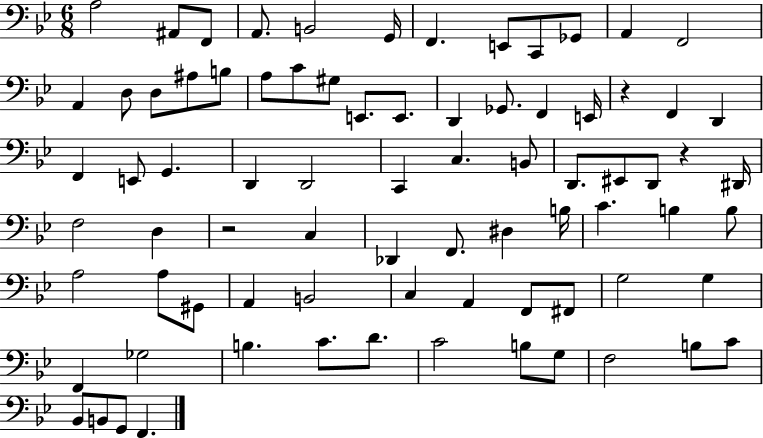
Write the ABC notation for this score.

X:1
T:
M:6/8
L:1/8
K:Bb clef=bass
A,4 ^A,, F,, | A,,3/2 =B,,4 G,,/2 | F,,3 =E,, C,, _G,, | A,,2 F,,4 |
A,,2 D, D, ^A, =B, | A, C ^G, =E,,3/2 =E,,3/2 | D,,2 _G,,3/2 F,,2 =E,,/2 | z2 F,,2 D,,2 |
F,,2 =E,, G,,3 | D,,2 D,,4 | C,,2 C,3 =B,, | D,,3/2 ^E,, D,, z2 ^D,,/2 |
F,4 D,2 | z4 C,2 | _D,,2 F,,3/2 ^D,2 =B,/2 | C3 =B,2 =B, |
A,4 A, ^G,, | A,,2 =B,,4 | C,2 A,,2 F,, ^F,, | G,4 G,2 |
F,,2 _G,4 | =B,3 C3/2 D3/2 | C4 =B, G, | F,4 =B, C |
B,, =B,, G,, F,,3 |]